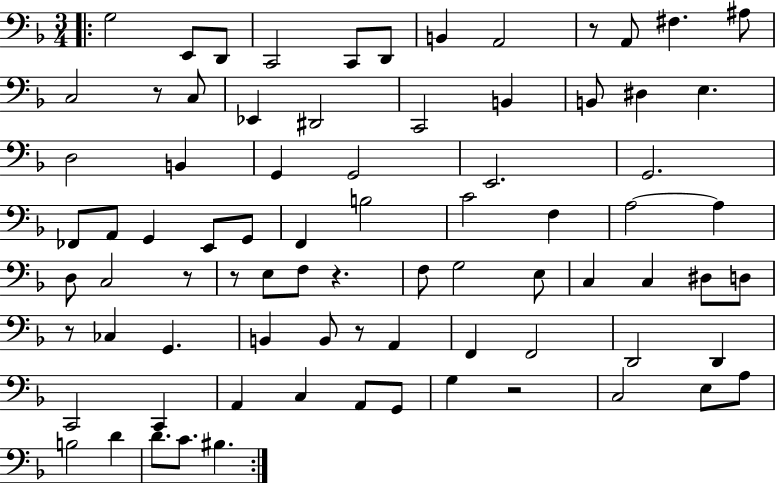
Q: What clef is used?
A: bass